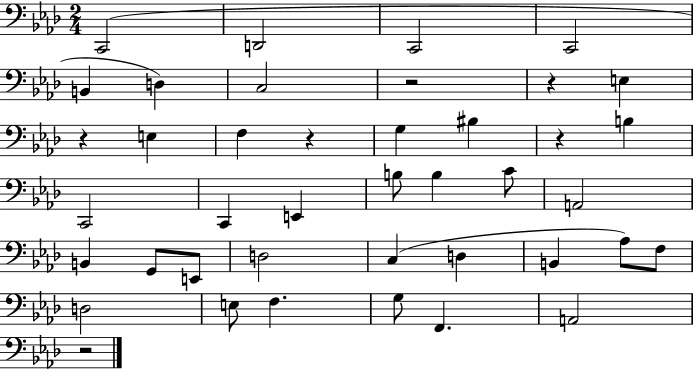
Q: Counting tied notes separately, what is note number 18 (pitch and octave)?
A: B3